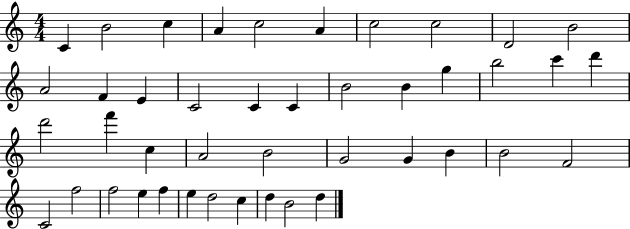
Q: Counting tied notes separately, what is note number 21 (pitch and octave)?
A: C6